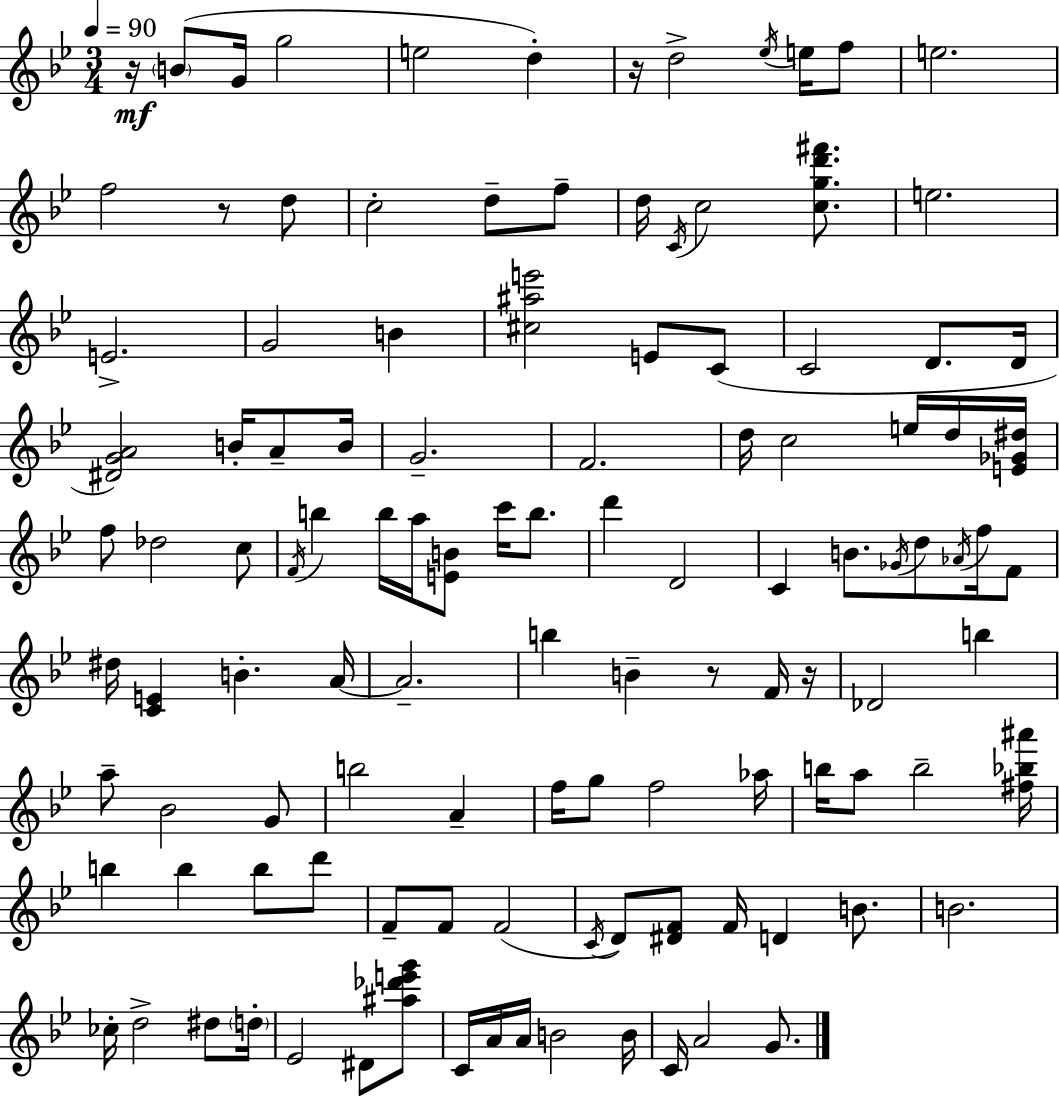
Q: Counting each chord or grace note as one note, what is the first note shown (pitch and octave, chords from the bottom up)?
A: B4